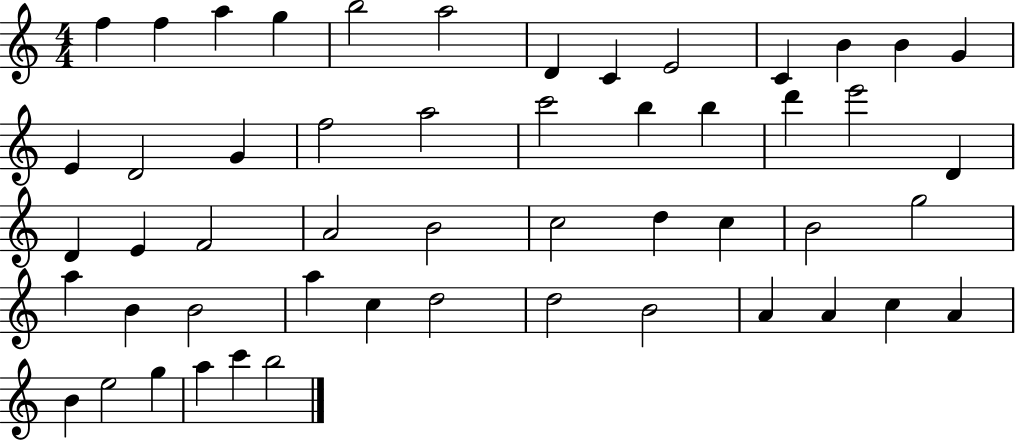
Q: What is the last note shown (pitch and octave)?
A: B5